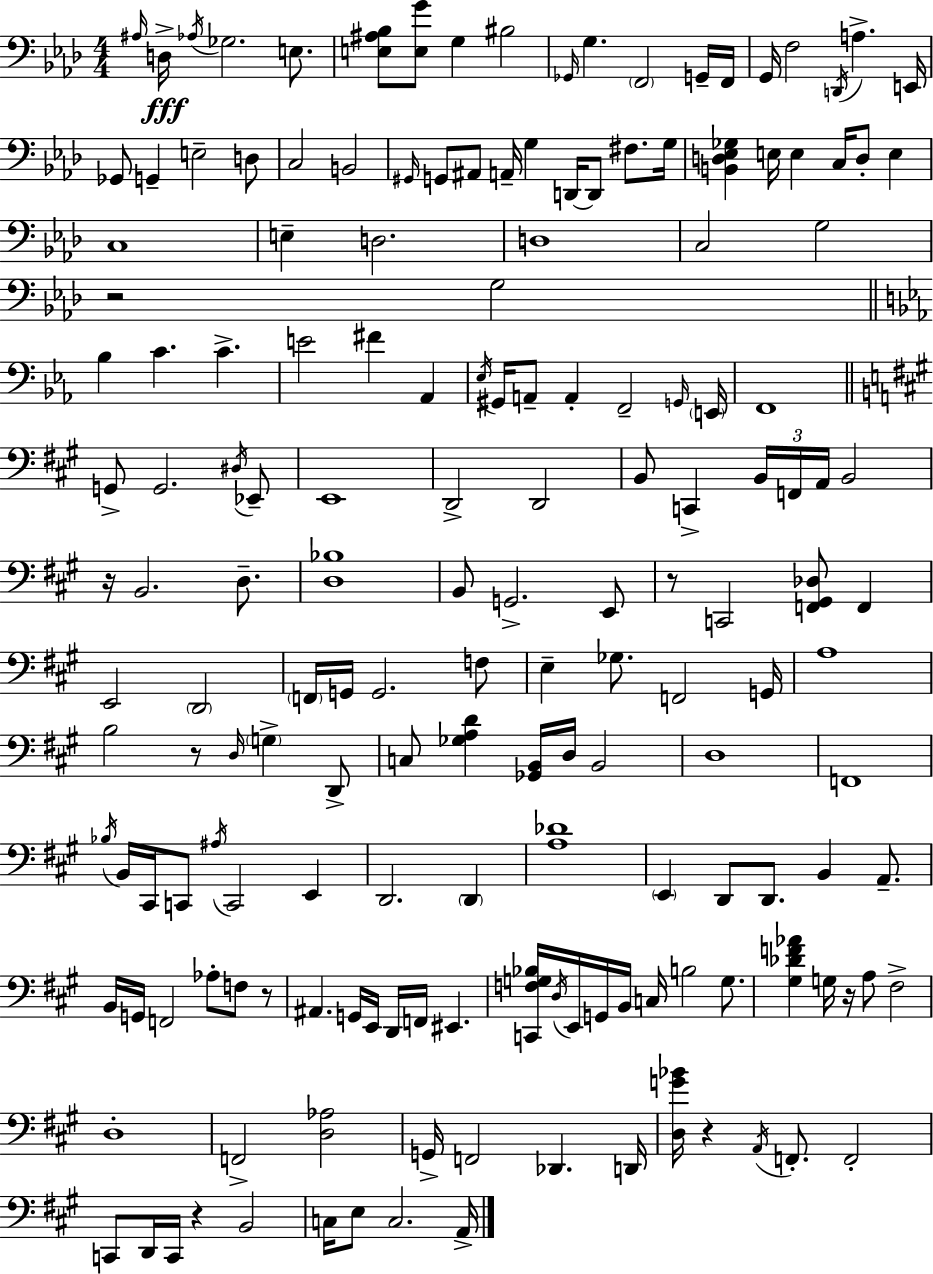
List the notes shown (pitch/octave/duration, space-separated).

{A#3/s} D3/s {Ab3/s} Gb3/h. E3/e. [E3,A#3,Bb3]/e [E3,G4]/e G3/q B#3/h {Gb2/s} G3/q. F2/h G2/s F2/s G2/s F3/h {D2/s} A3/q. E2/s Gb2/e G2/q E3/h D3/e C3/h B2/h {G#2/s} G2/e A#2/e A2/s G3/q D2/s D2/e F#3/e. G3/s [B2,D3,Eb3,Gb3]/q E3/s E3/q C3/s D3/e E3/q C3/w E3/q D3/h. D3/w C3/h G3/h R/h G3/h Bb3/q C4/q. C4/q. E4/h F#4/q Ab2/q {Eb3/s} G#2/s A2/e A2/q F2/h {G2/s} E2/s F2/w G2/e G2/h. {D#3/s} Eb2/e E2/w D2/h D2/h B2/e C2/q 3(B2/s F2/s A2/s) B2/h R/s B2/h. D3/e. [D3,Bb3]/w B2/e G2/h. E2/e R/e C2/h [F2,G#2,Db3]/e F2/q E2/h D2/h F2/s G2/s G2/h. F3/e E3/q Gb3/e. F2/h G2/s A3/w B3/h R/e {D3/s} G3/q D2/e C3/e [Gb3,A3,D4]/q [Gb2,B2]/s D3/s B2/h D3/w F2/w {Bb3/s} B2/s C#2/s C2/e {A#3/s} C2/h E2/q D2/h. D2/q [A3,Db4]/w E2/q D2/e D2/e. B2/q A2/e. B2/s G2/s F2/h Ab3/e F3/e R/e A#2/q. G2/s E2/s D2/s F2/s E#2/q. [C2,F3,G3,Bb3]/s {D3/s} E2/s G2/s B2/s C3/s B3/h G3/e. [G#3,Db4,F4,Ab4]/q G3/s R/s A3/e F#3/h D3/w F2/h [D3,Ab3]/h G2/s F2/h Db2/q. D2/s [D3,G4,Bb4]/s R/q {A2/s} F2/e. F2/h C2/e D2/s C2/s R/q B2/h C3/s E3/e C3/h. A2/s